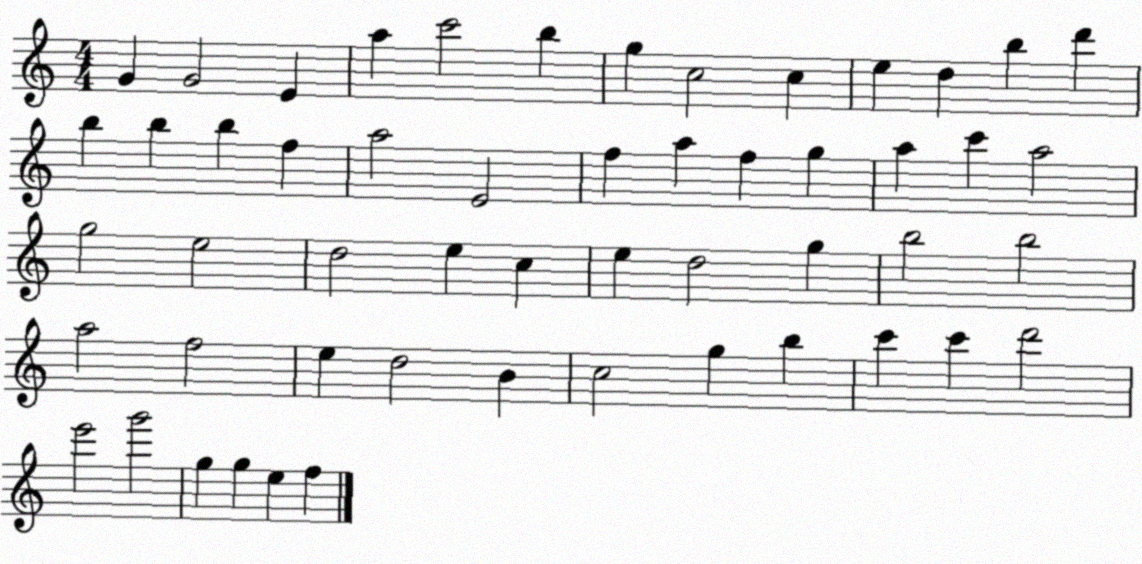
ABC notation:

X:1
T:
M:4/4
L:1/8
K:C
G2 G4 E2 | a2 c'4 b2 | g2 c4 c2 | e2 d2 b2 d'2 |
b2 b2 b2 f2 | a4 E4 | f2 a2 f2 g2 | a2 c'2 a4 |
g4 e4 | d4 e2 c2 | e2 d4 g2 | b4 b4 |
a4 f4 | e2 d4 B2 | c4 g2 b2 | c'2 c'2 d'4 |
e'4 g'4 | g2 g2 e2 f2 |]